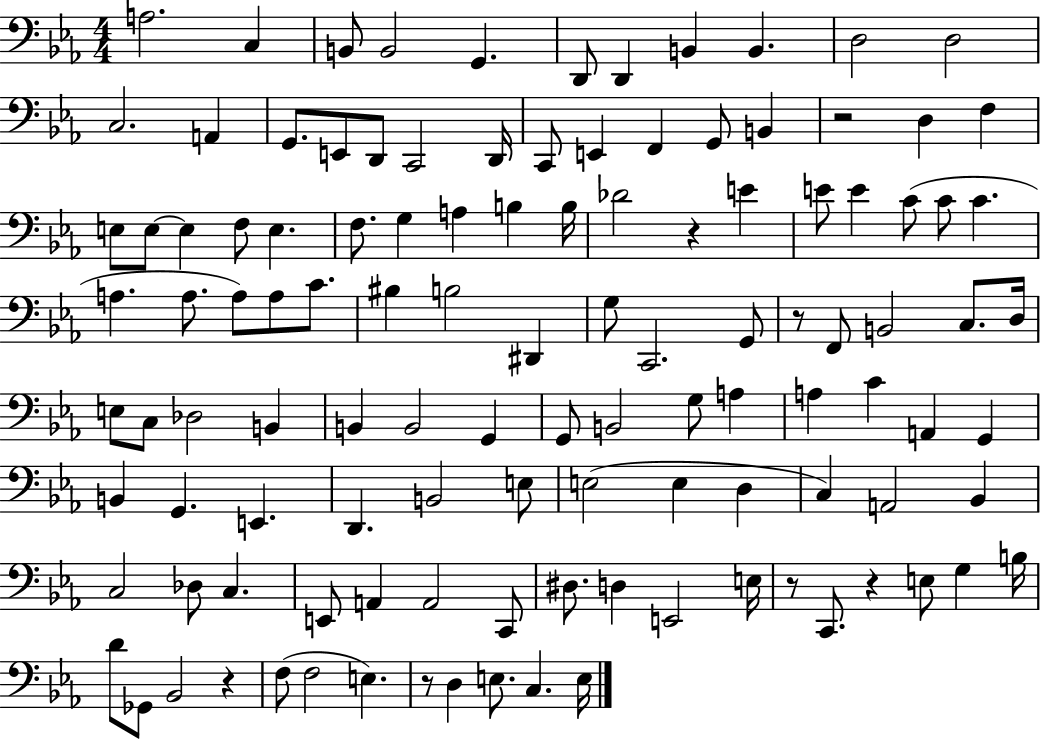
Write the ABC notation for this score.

X:1
T:
M:4/4
L:1/8
K:Eb clef=bass
=A,6 C,2 | =B,, =B,,4 G,,3 | D,, D,,2 =B,,2 =B,,3 | D,4 D,4 |
C,6 =A,,2 | G,,3/2 =E,, D,, C,,4 D,,/2 | C,, =E,,2 F,,2 G,, =B,,2 | z4 D,2 F,2 |
=E, =E,- =E,2 F, =E,3 | F,3/2 G,2 =A,2 =B,2 =B,/2 | _D4 z2 =E2 | =E =E2 (C C C3 |
=A,3 =A,3/2 =A,) =A, C3/2 | ^B,2 =B,4 ^D,,2 | G, C,,6 G,, | z F,, =B,,4 C,3/2 D,/2 |
=E, C, _D,4 =B,,2 | =B,,2 =B,,4 G,,2 | G,, =B,,4 G, =A,2 | =A,2 C2 =A,,2 G,,2 |
=B,,2 G,,3 =E,,3 | D,,3 =B,,4 =E, | (=E,4 =E,2 D,2 | C,2) =A,,4 B,,2 |
C,4 _D, C,3 | =E,, =A,,2 =A,,4 C,, | ^D,3/2 =D,2 =E,,4 =E,/2 | z C,,3/2 z2 =E, G,2 =B,/2 |
D _G,, B,,4 z2 | (F, F,4 =E,3) | z D,2 =E,3/2 C,3 =E,/2 |]